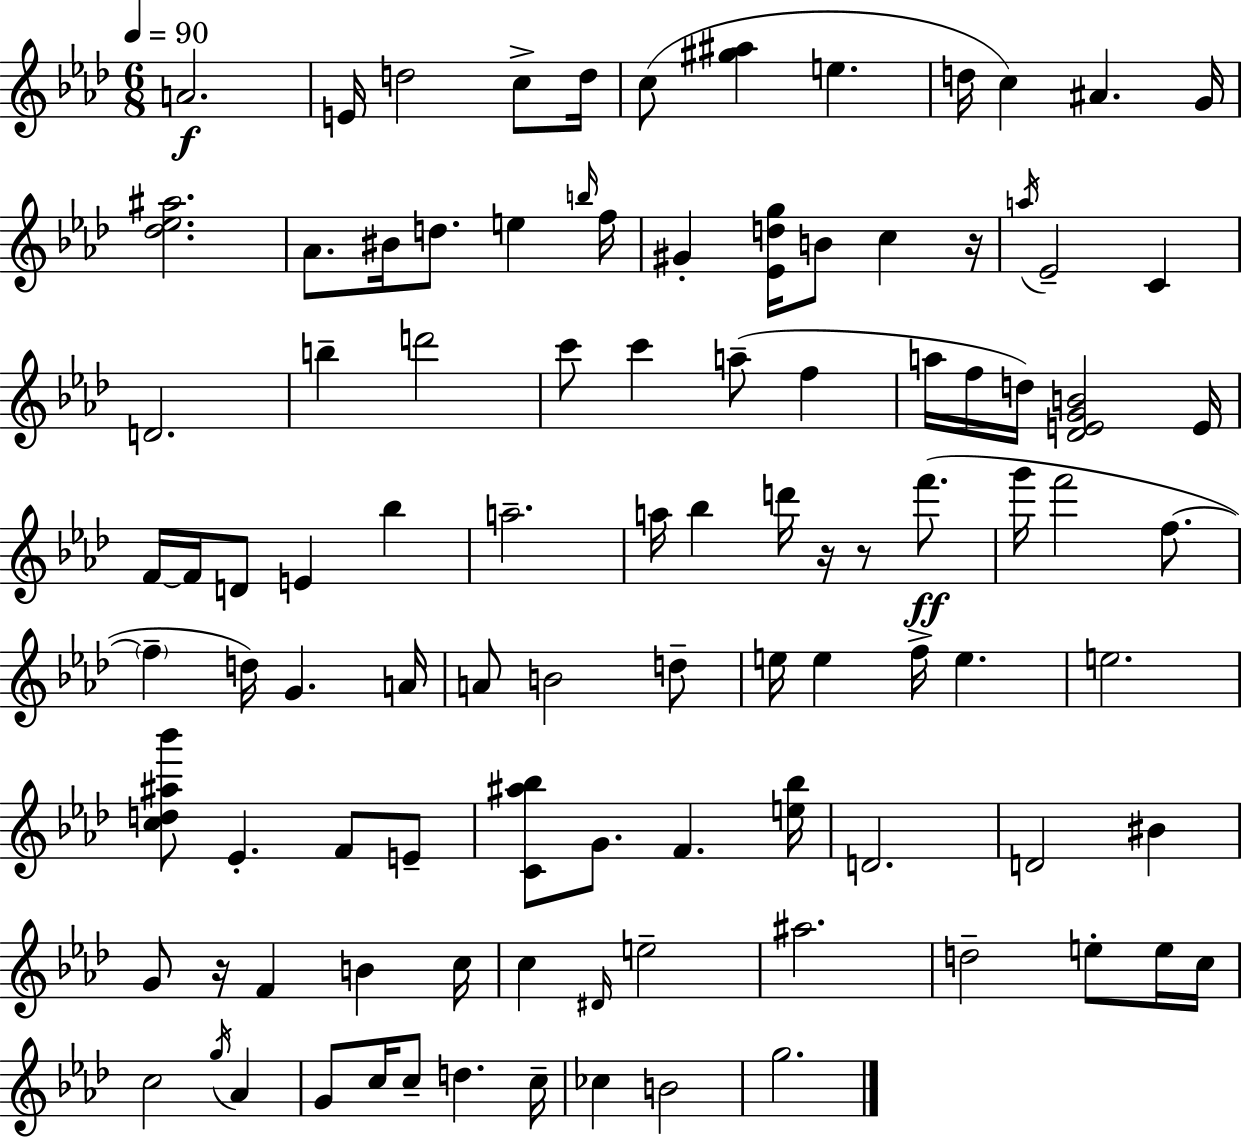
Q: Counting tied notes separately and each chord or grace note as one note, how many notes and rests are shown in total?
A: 101